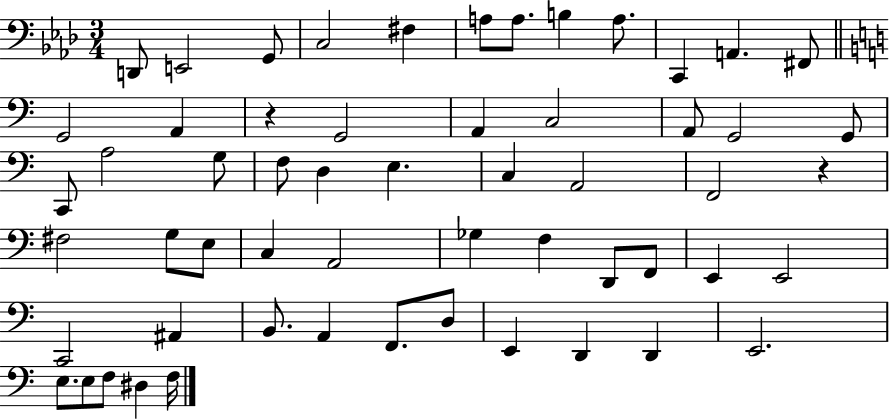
{
  \clef bass
  \numericTimeSignature
  \time 3/4
  \key aes \major
  d,8 e,2 g,8 | c2 fis4 | a8 a8. b4 a8. | c,4 a,4. fis,8 | \break \bar "||" \break \key c \major g,2 a,4 | r4 g,2 | a,4 c2 | a,8 g,2 g,8 | \break c,8 a2 g8 | f8 d4 e4. | c4 a,2 | f,2 r4 | \break fis2 g8 e8 | c4 a,2 | ges4 f4 d,8 f,8 | e,4 e,2 | \break c,2 ais,4 | b,8. a,4 f,8. d8 | e,4 d,4 d,4 | e,2. | \break e8. e8 f8 dis4 f16 | \bar "|."
}